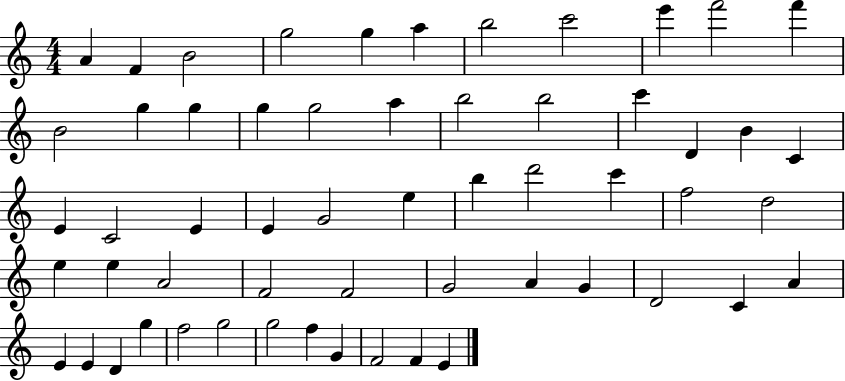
{
  \clef treble
  \numericTimeSignature
  \time 4/4
  \key c \major
  a'4 f'4 b'2 | g''2 g''4 a''4 | b''2 c'''2 | e'''4 f'''2 f'''4 | \break b'2 g''4 g''4 | g''4 g''2 a''4 | b''2 b''2 | c'''4 d'4 b'4 c'4 | \break e'4 c'2 e'4 | e'4 g'2 e''4 | b''4 d'''2 c'''4 | f''2 d''2 | \break e''4 e''4 a'2 | f'2 f'2 | g'2 a'4 g'4 | d'2 c'4 a'4 | \break e'4 e'4 d'4 g''4 | f''2 g''2 | g''2 f''4 g'4 | f'2 f'4 e'4 | \break \bar "|."
}